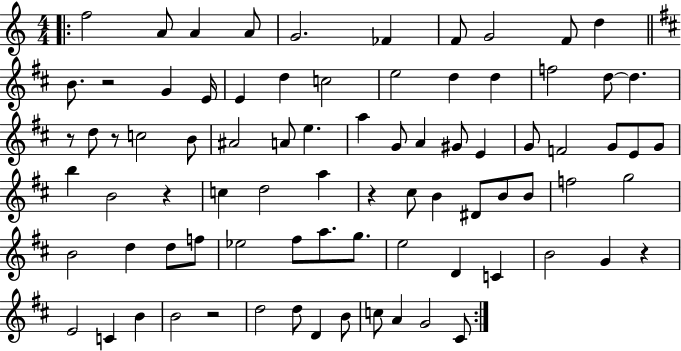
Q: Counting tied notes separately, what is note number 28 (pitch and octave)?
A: E5